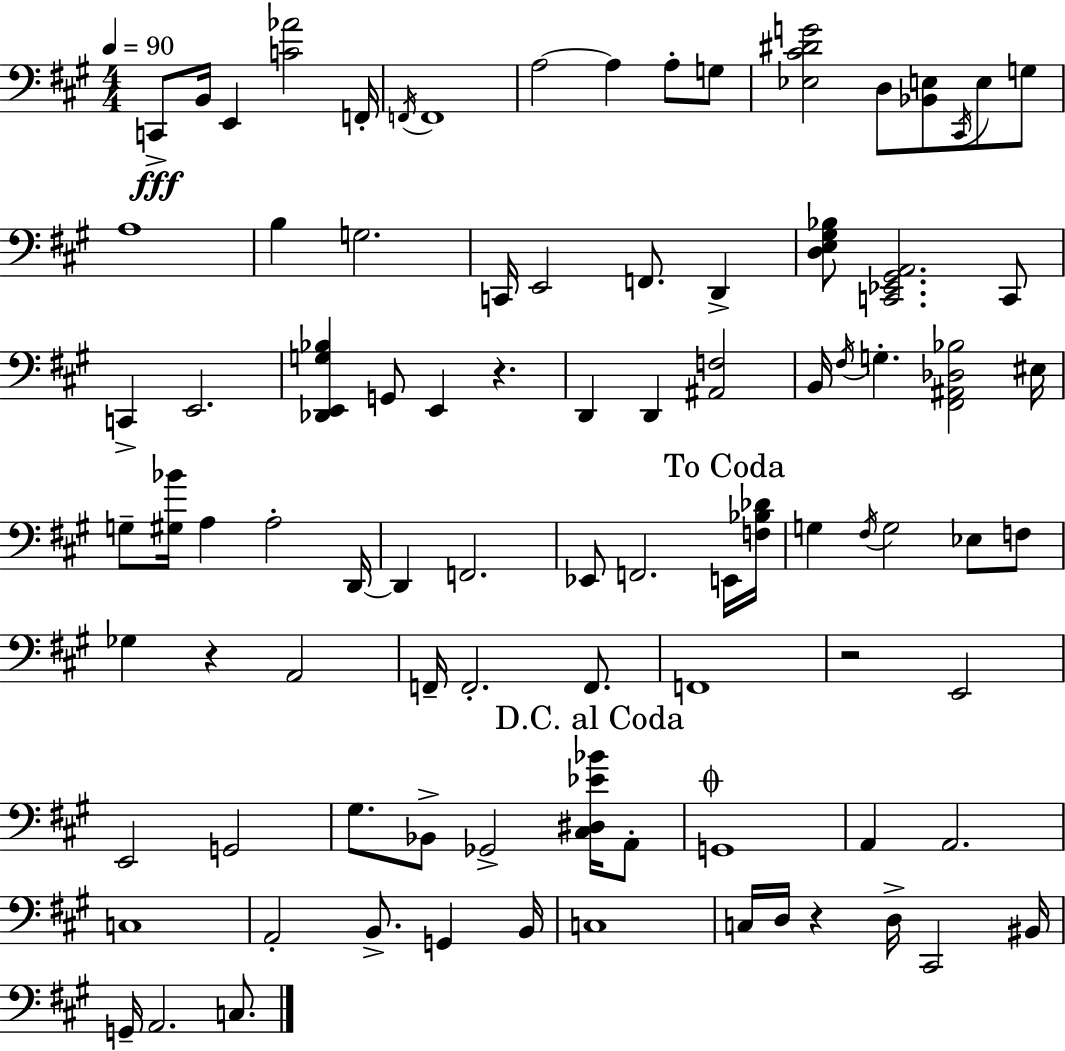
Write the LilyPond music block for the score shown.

{
  \clef bass
  \numericTimeSignature
  \time 4/4
  \key a \major
  \tempo 4 = 90
  c,8->\fff b,16 e,4 <c' aes'>2 f,16-. | \acciaccatura { f,16 } f,1 | a2~ a4 a8-. g8 | <ees cis' dis' g'>2 d8 <bes, e>8 \acciaccatura { cis,16 } e8 g8 | \break a1 | b4 g2. | c,16 e,2 f,8. d,4-> | <d e gis bes>8 <c, ees, gis, a,>2. c,8 | \break c,4-> e,2. | <des, e, g bes>4 g,8 e,4 r4. | d,4 d,4 <ais, f>2 | b,16 \acciaccatura { fis16 } g4.-. <fis, ais, des bes>2 eis16 | \break g8-- <gis bes'>16 a4 a2-. d,16~ | d,4 f,2. | ees,8 f,2. e,16 <f bes des'>16 | \once \override Score.RehearsalMark.break-visibility = #begin-of-line-invisible \once \override Score.RehearsalMark.self-alignment-X = #RIGHT \mark "To Coda" g4 \acciaccatura { fis16 } g2 ees8 f8 | \break ges4 r4 a,2 | f,16-- f,2.-. f,8. | f,1 | r2 e,2 | \break e,2 g,2 | gis8. bes,8-> ges,2-> <cis dis ees' bes'>16 a,8-. | \once \override Score.RehearsalMark.break-visibility = #begin-of-line-invisible \once \override Score.RehearsalMark.self-alignment-X = #RIGHT \mark "D.C. al Coda" <>^\markup { \musicglyph "scripts.coda" } g,1 | a,4 a,2. | \break c1 | a,2-. b,8.-> g,4 b,16 | c1 | c16 d16 r4 d16-> cis,2 bis,16 | \break g,16-- a,2. c8. | \bar "|."
}